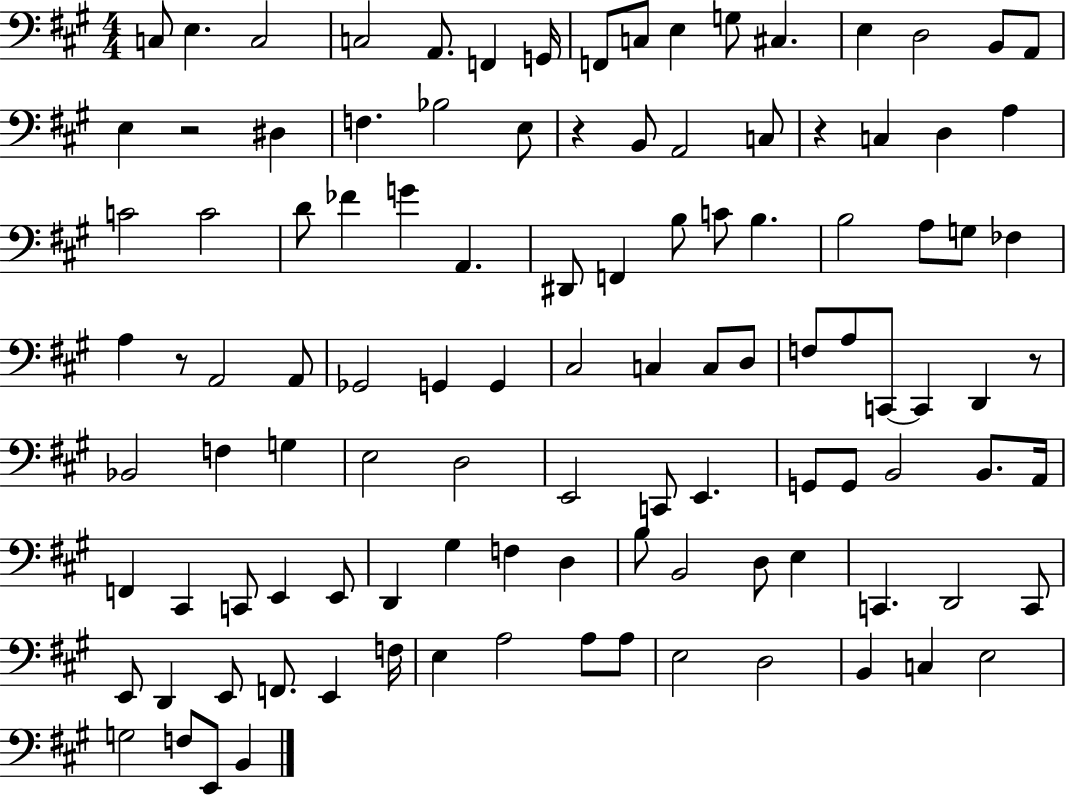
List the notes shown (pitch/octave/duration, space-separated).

C3/e E3/q. C3/h C3/h A2/e. F2/q G2/s F2/e C3/e E3/q G3/e C#3/q. E3/q D3/h B2/e A2/e E3/q R/h D#3/q F3/q. Bb3/h E3/e R/q B2/e A2/h C3/e R/q C3/q D3/q A3/q C4/h C4/h D4/e Fb4/q G4/q A2/q. D#2/e F2/q B3/e C4/e B3/q. B3/h A3/e G3/e Fb3/q A3/q R/e A2/h A2/e Gb2/h G2/q G2/q C#3/h C3/q C3/e D3/e F3/e A3/e C2/e C2/q D2/q R/e Bb2/h F3/q G3/q E3/h D3/h E2/h C2/e E2/q. G2/e G2/e B2/h B2/e. A2/s F2/q C#2/q C2/e E2/q E2/e D2/q G#3/q F3/q D3/q B3/e B2/h D3/e E3/q C2/q. D2/h C2/e E2/e D2/q E2/e F2/e. E2/q F3/s E3/q A3/h A3/e A3/e E3/h D3/h B2/q C3/q E3/h G3/h F3/e E2/e B2/q